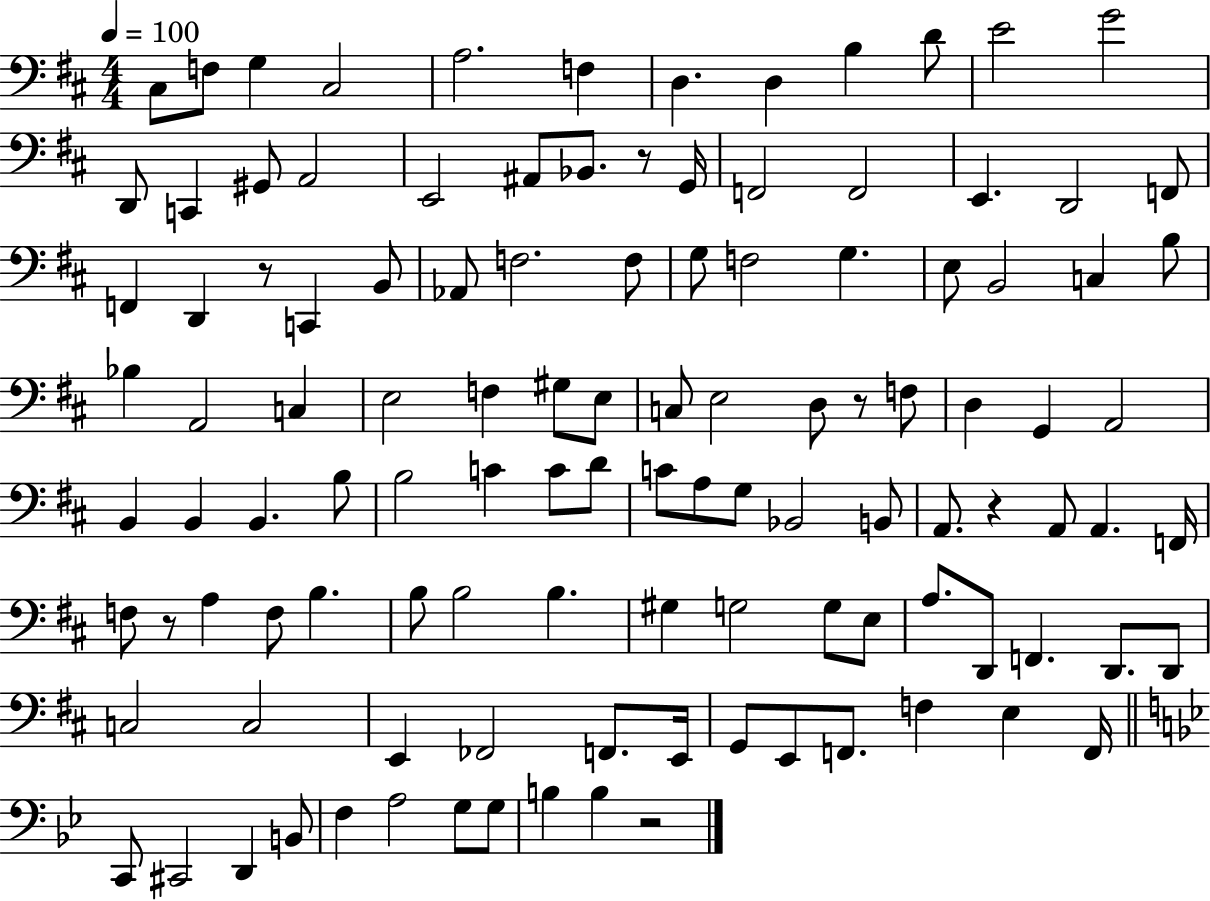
C#3/e F3/e G3/q C#3/h A3/h. F3/q D3/q. D3/q B3/q D4/e E4/h G4/h D2/e C2/q G#2/e A2/h E2/h A#2/e Bb2/e. R/e G2/s F2/h F2/h E2/q. D2/h F2/e F2/q D2/q R/e C2/q B2/e Ab2/e F3/h. F3/e G3/e F3/h G3/q. E3/e B2/h C3/q B3/e Bb3/q A2/h C3/q E3/h F3/q G#3/e E3/e C3/e E3/h D3/e R/e F3/e D3/q G2/q A2/h B2/q B2/q B2/q. B3/e B3/h C4/q C4/e D4/e C4/e A3/e G3/e Bb2/h B2/e A2/e. R/q A2/e A2/q. F2/s F3/e R/e A3/q F3/e B3/q. B3/e B3/h B3/q. G#3/q G3/h G3/e E3/e A3/e. D2/e F2/q. D2/e. D2/e C3/h C3/h E2/q Fb2/h F2/e. E2/s G2/e E2/e F2/e. F3/q E3/q F2/s C2/e C#2/h D2/q B2/e F3/q A3/h G3/e G3/e B3/q B3/q R/h